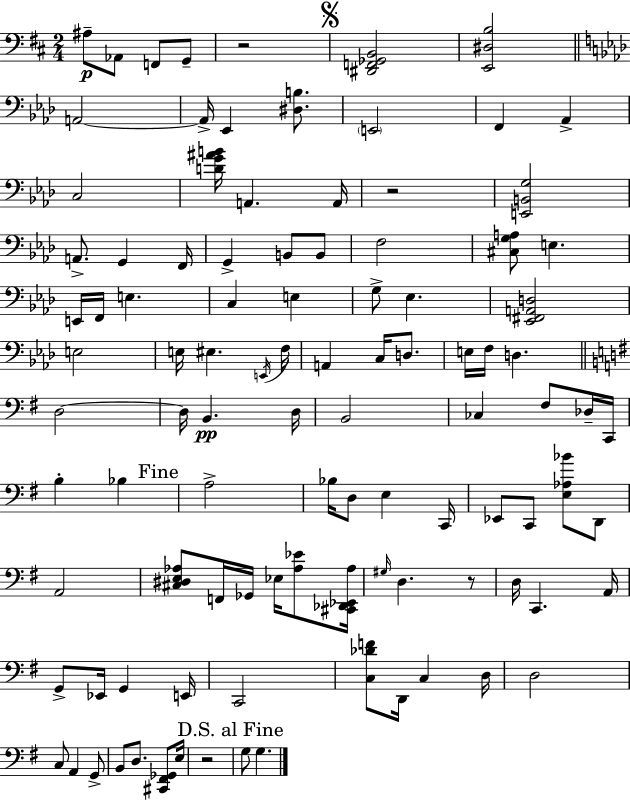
X:1
T:
M:2/4
L:1/8
K:D clef=bass
!p!!tenuto!^A, _A,, =F,, !tenuto!G,, | z4 !segno!| [^D,,=F,,_G,,B,,]4 | [E,,^D,B,]4 ||
K:Fm clef=bass
=A,,4- | !accent!=A,,/2 E,,2 [^D,=B,]3/2 | =E,,4 | F,,2 !accent!A,,2 |
C,4 | [=DG^A=B]/2 =A,,3 =A,,/2 | z4 | [=E,,=B,,G,]4 |
!accent!=A,,3/2 G,,2 F,,/2 | !accent!G,,2 =B,, =B,, | F,4 | [^C,G,=A,] =E,3 |
=E,,/2 F,,/2 =E,3 | C,2 =E,2 | !accent!G, E,3 | [E,,^F,,=A,,=D,]4 |
=E,4 | =E,/2 ^E,3 {/=E,,/2} F,/2 | =A,,2 C,/2 =D,3/2 | =E,/2 F,/2 =D,3 ||
K:G clef=bass
D,4- | D,/2 !pp!B,,3 D,/2 | B,,4 | _C,2 F, !tenuto!_D,/2 =C,,/2 |
.B,2 _B,2 "^Fine"| !accent!A,4 | _B,/2 D, E,2 C,,/2 | _E,, C,, [=E,_A,_B] D,, |
A,,4 | [^C,^D,E,_A,] =F,,/2 _G,,/2 _E,/2 [_A,_E] [^C,,_D,,_E,,_A,]/2 | {^G,/2} D,3 z | D,/2 C,,3 A,,/2 |
!accent!G,, _E,,/2 G,,2 =E,,/2 | C,,4 | [C,_D=F] =D,,/2 C,2 =D,/2 | D,4 |
C, A,,2 !accent!G,, | B,, D,3/2 [^C,,F,,_G,,] E,/2 | z4 | G, G,3 "^D.S. al Fine"|]